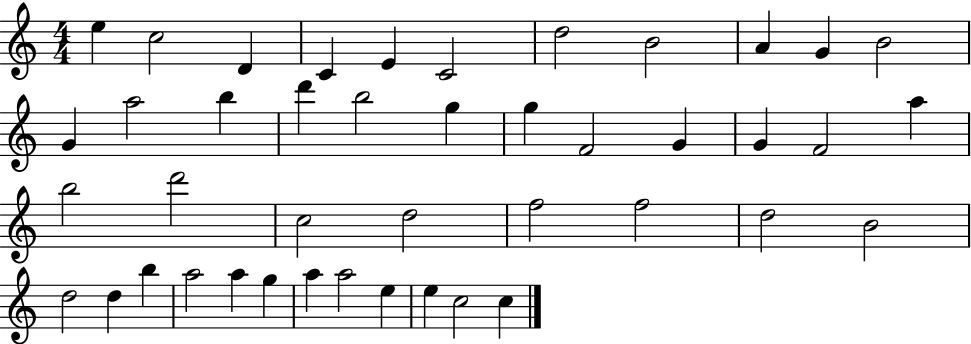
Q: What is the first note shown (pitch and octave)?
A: E5